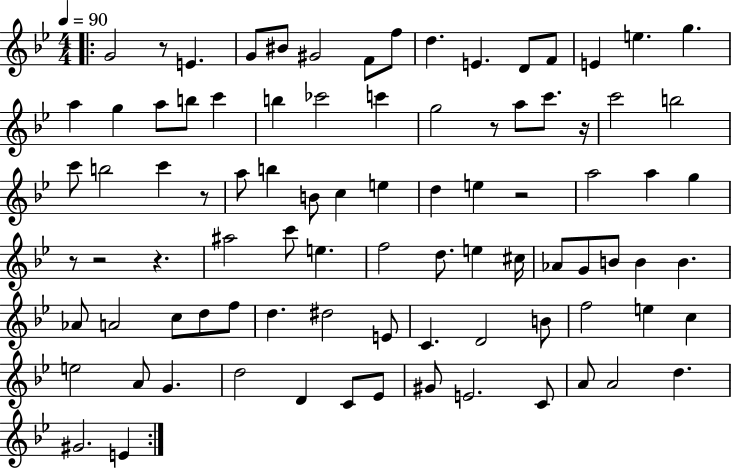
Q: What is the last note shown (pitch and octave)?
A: E4